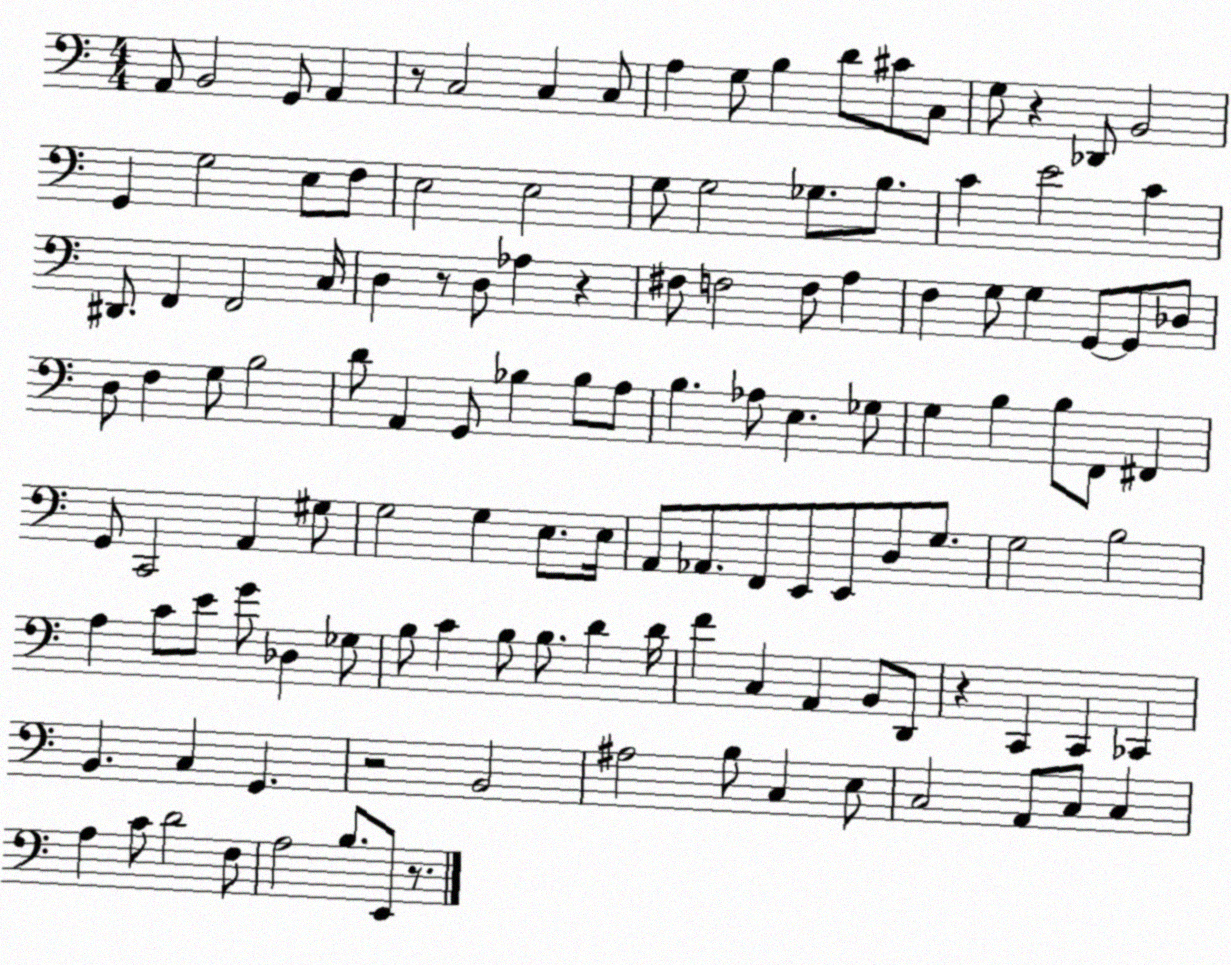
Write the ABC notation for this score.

X:1
T:
M:4/4
L:1/8
K:C clef=bass
A,, B,,4 G,, A,,2 | z C,4 C,2 C, | A,2 G, B,2 D ^C =C, | G, z2 _D,, B,,4 |
G,,2 G,4 E, F, | E,4 E,4 | G, G,4 _G,3/2 B,3/2 | C2 E4 C2 |
^D,,3/2 F,,2 F,,4 C,/2 | D,2 z D, _A,2 z2 | ^F, =F,4 =F, A,2 | F,2 G, G,2 G,,- G,, _D, |
D, F,2 G, B,4 | D A,,2 G,, _B,2 _B, A, | B,3 _A, E,3 _G, | G,2 B,2 B, F,, ^F,,2 |
G,, C,,4 A,,2 ^G, | G,4 G,2 E,3/2 E,/2 | A,, _A,,3/2 F,, E,, E,, D, G,3/2 | G,4 B,4 |
A,2 C E G _D,2 _G, | B, C2 B, B,3/2 D2 D/2 | F2 C,2 A,,2 B,, D,, | z2 C,,2 C,,2 _C,,2 |
B,,3 C,2 G,,3 | z4 B,,4 | ^A,4 B, C,2 E, | C,4 A,, C, C,2 |
A,2 C D4 F, | A,4 B,3/2 E,, z3/2 |]